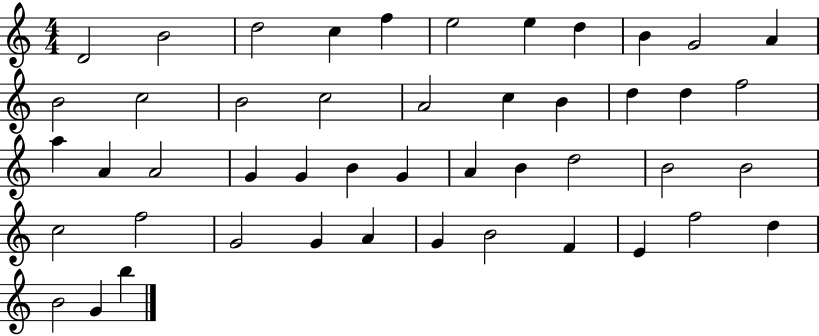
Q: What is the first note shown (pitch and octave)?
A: D4